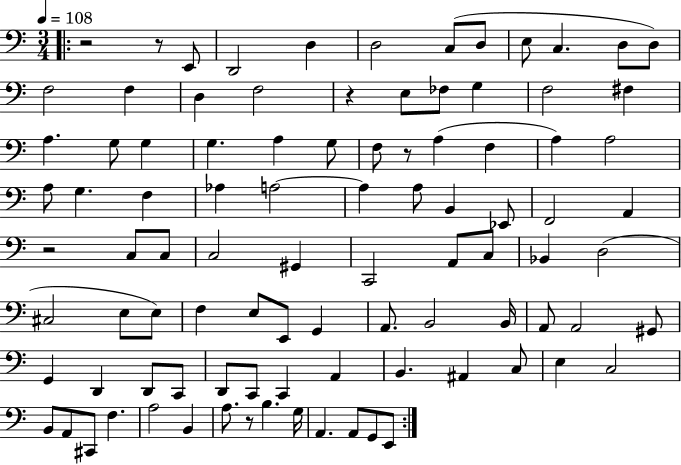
R/h R/e E2/e D2/h D3/q D3/h C3/e D3/e E3/e C3/q. D3/e D3/e F3/h F3/q D3/q F3/h R/q E3/e Fb3/e G3/q F3/h F#3/q A3/q. G3/e G3/q G3/q. A3/q G3/e F3/e R/e A3/q F3/q A3/q A3/h A3/e G3/q. F3/q Ab3/q A3/h A3/q A3/e B2/q Eb2/e F2/h A2/q R/h C3/e C3/e C3/h G#2/q C2/h A2/e C3/e Bb2/q D3/h C#3/h E3/e E3/e F3/q E3/e E2/e G2/q A2/e. B2/h B2/s A2/e A2/h G#2/e G2/q D2/q D2/e C2/e D2/e C2/e C2/q A2/q B2/q. A#2/q C3/e E3/q C3/h B2/e A2/e C#2/e F3/q. A3/h B2/q A3/e. R/e B3/q. G3/s A2/q. A2/e G2/e E2/e